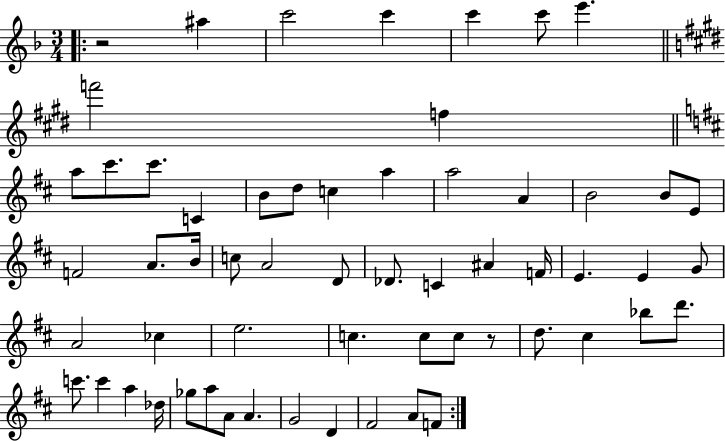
R/h A#5/q C6/h C6/q C6/q C6/e E6/q. F6/h F5/q A5/e C#6/e. C#6/e. C4/q B4/e D5/e C5/q A5/q A5/h A4/q B4/h B4/e E4/e F4/h A4/e. B4/s C5/e A4/h D4/e Db4/e. C4/q A#4/q F4/s E4/q. E4/q G4/e A4/h Cb5/q E5/h. C5/q. C5/e C5/e R/e D5/e. C#5/q Bb5/e D6/e. C6/e. C6/q A5/q Db5/s Gb5/e A5/e A4/e A4/q. G4/h D4/q F#4/h A4/e F4/e